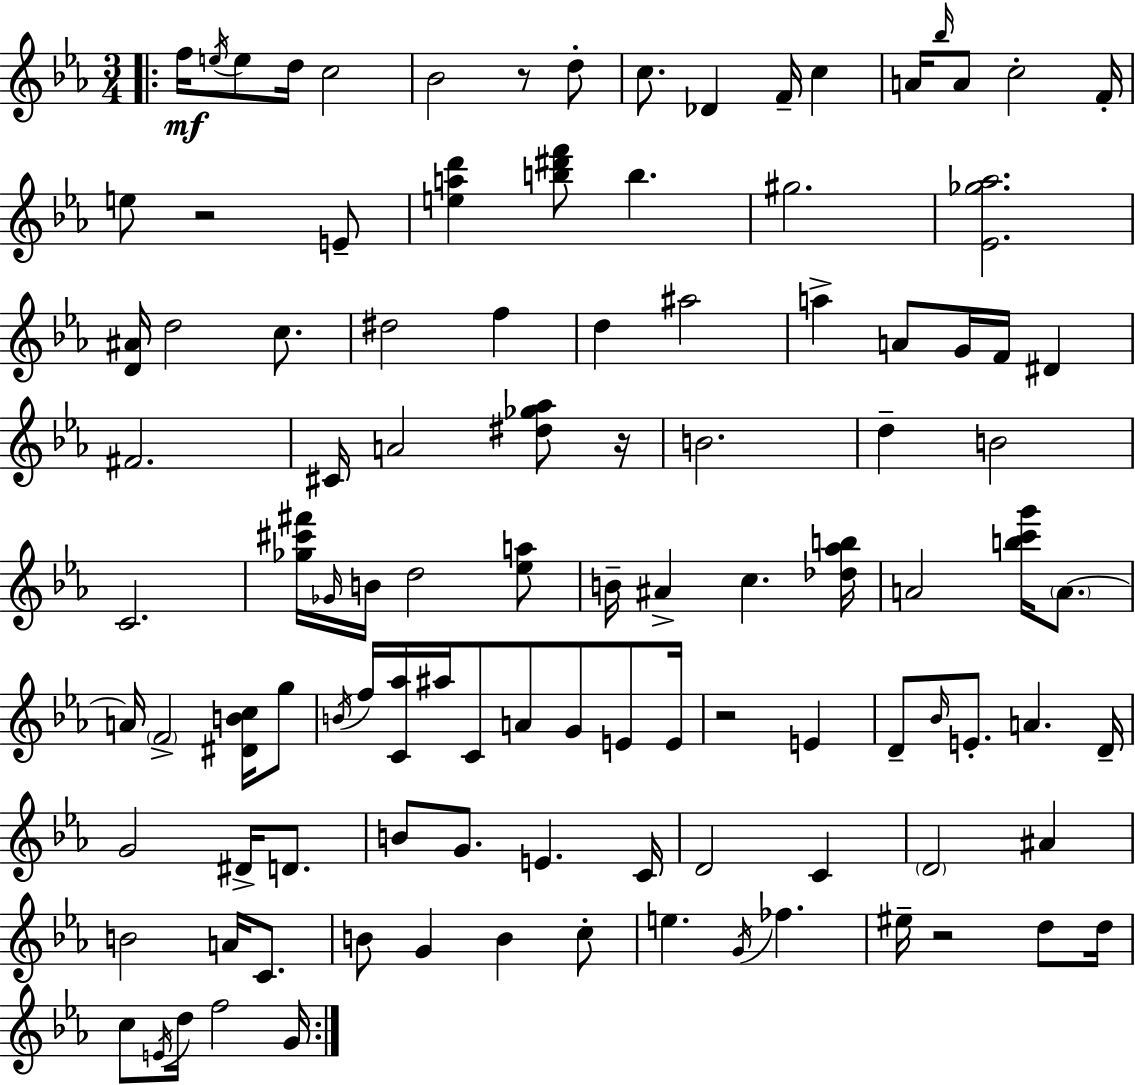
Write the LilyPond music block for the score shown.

{
  \clef treble
  \numericTimeSignature
  \time 3/4
  \key c \minor
  \repeat volta 2 { \bar ".|:" f''16\mf \acciaccatura { e''16 } e''8 d''16 c''2 | bes'2 r8 d''8-. | c''8. des'4 f'16-- c''4 | a'16 \grace { bes''16 } a'8 c''2-. f'16-. | \break e''8 r2 e'8-- | <e'' a'' d'''>4 <b'' dis''' f'''>8 b''4. | gis''2. | <ees' ges'' aes''>2. | \break <d' ais'>16 d''2 c''8. | dis''2 f''4 | d''4 ais''2 | a''4-> a'8 g'16 f'16 dis'4 | \break fis'2. | cis'16 a'2 <dis'' ges'' aes''>8 r16 | b'2. | d''4-- b'2 | \break c'2. | <ges'' cis''' fis'''>16 \grace { ges'16 } b'16 d''2 <ees'' a''>8 | b'16-- ais'4-> c''4. <des'' aes'' b''>16 | a'2 <b'' c''' g'''>16 \parenthesize a'8.~ | \break a'16 \parenthesize f'2-> <dis' b' c''>16 g''8 | \acciaccatura { b'16 } f''16 <c' aes''>16 ais''16 c'8 a'8 g'8 e'8 e'16 | r2 e'4 | d'8-- \grace { bes'16 } e'8.-. a'4. d'16-- | \break g'2 dis'16-> d'8. | b'8 g'8. e'4. c'16 | d'2 c'4 | \parenthesize d'2 ais'4 | \break b'2 a'16 c'8. | b'8 g'4 b'4 c''8-. | e''4. \acciaccatura { g'16 } fes''4. | eis''16-- r2 d''8 d''16 | \break c''8 \acciaccatura { e'16 } d''16 f''2 g'16 | }
}